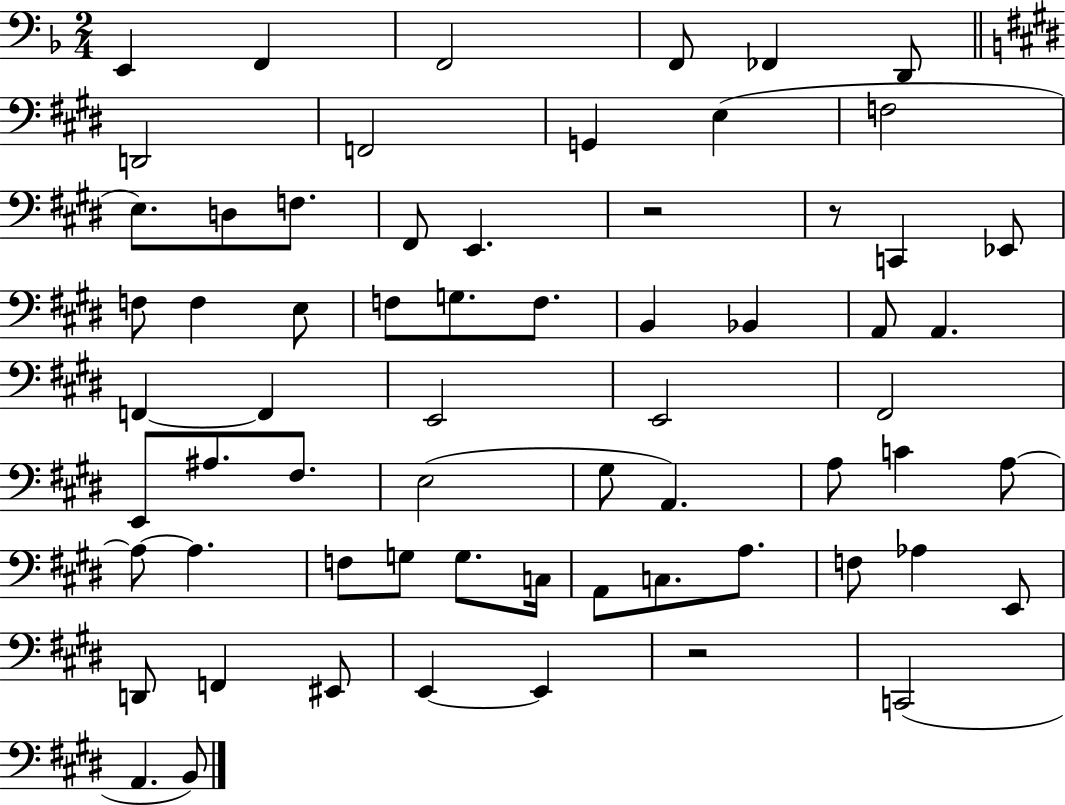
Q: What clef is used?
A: bass